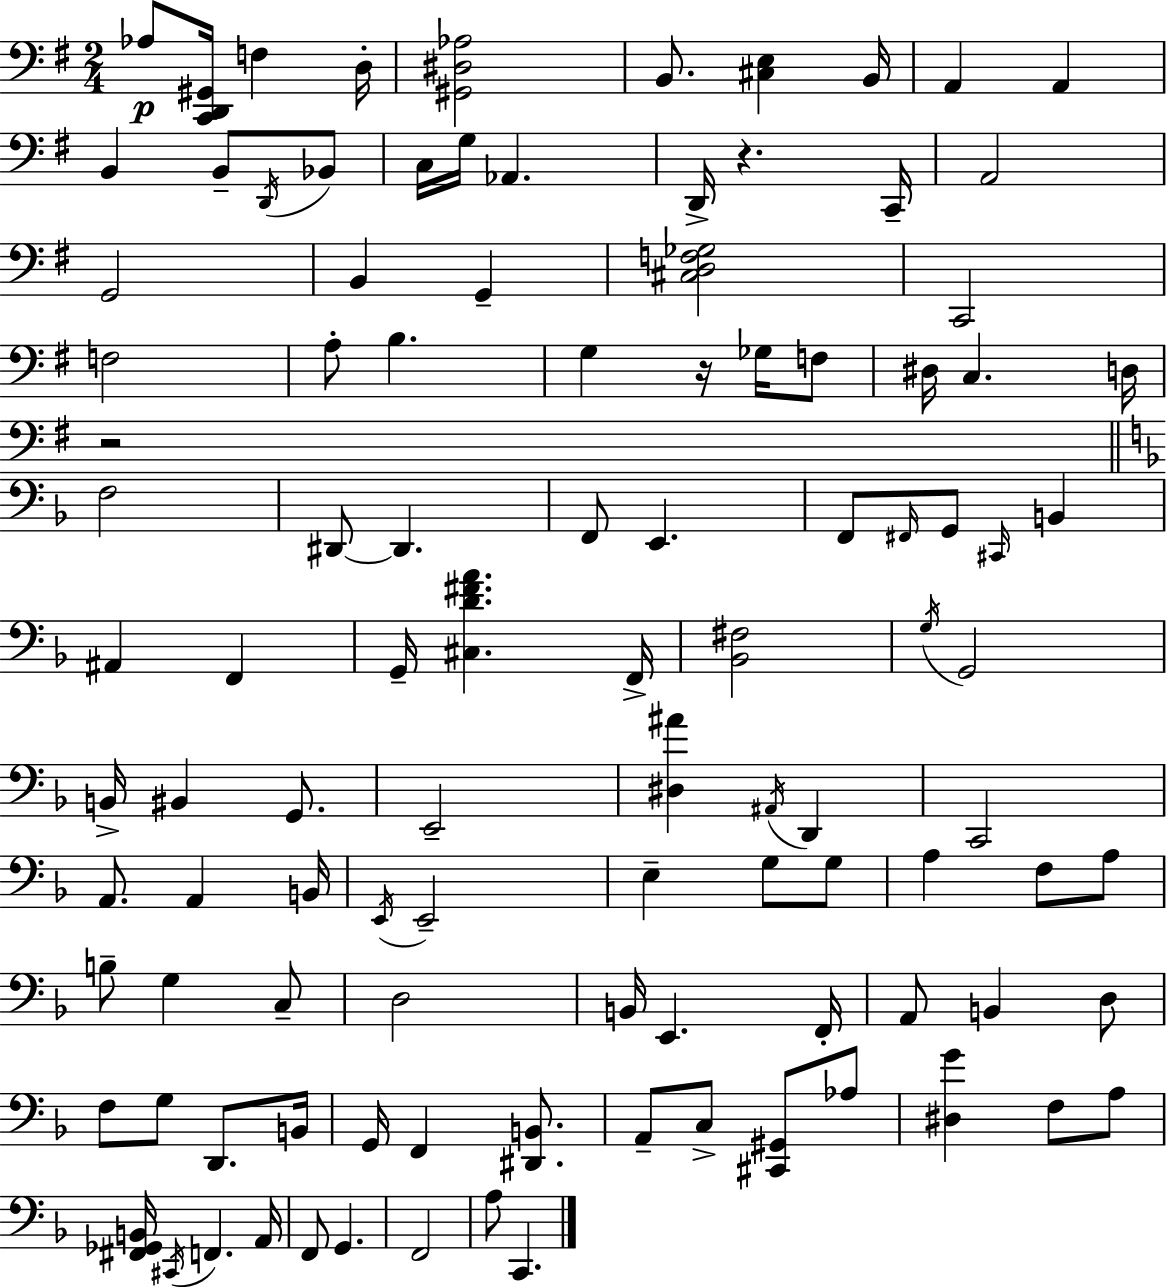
{
  \clef bass
  \numericTimeSignature
  \time 2/4
  \key e \minor
  aes8\p <c, d, gis,>16 f4 d16-. | <gis, dis aes>2 | b,8. <cis e>4 b,16 | a,4 a,4 | \break b,4 b,8-- \acciaccatura { d,16 } bes,8 | c16 g16 aes,4. | d,16-> r4. c,16-- | a,2 | \break g,2 | b,4 g,4-- | <cis d f ges>2 | c,2 | \break f2 | a8-. b4. | g4 r16 ges16 f8 | dis16 c4. d16 | \break r2 | \bar "||" \break \key f \major f2 | dis,8~ dis,4. | f,8 e,4. | f,8 \grace { fis,16 } g,8 \grace { cis,16 } b,4 | \break ais,4 f,4 | g,16-- <cis d' fis' a'>4. f,16-> | <bes, fis>2 | \acciaccatura { g16 } g,2 | \break b,16-> bis,4 g,8. | e,2-- | <dis ais'>4 \acciaccatura { ais,16 } d,4 | c,2 | \break a,8. a,4 b,16 | \acciaccatura { e,16 } e,2-- | e4-- g8 g8 | a4 f8 a8 | \break b8-- g4 c8-- | d2 | b,16 e,4. f,16-. | a,8 b,4 d8 | \break f8 g8 d,8. b,16 | g,16 f,4 <dis, b,>8. | a,8-- c8-> <cis, gis,>8 aes8 | <dis g'>4 f8 a8 | \break <fis, ges, b,>16 \acciaccatura { cis,16 } f,4. a,16 | f,8 g,4. | f,2 | a8 c,4. | \break \bar "|."
}